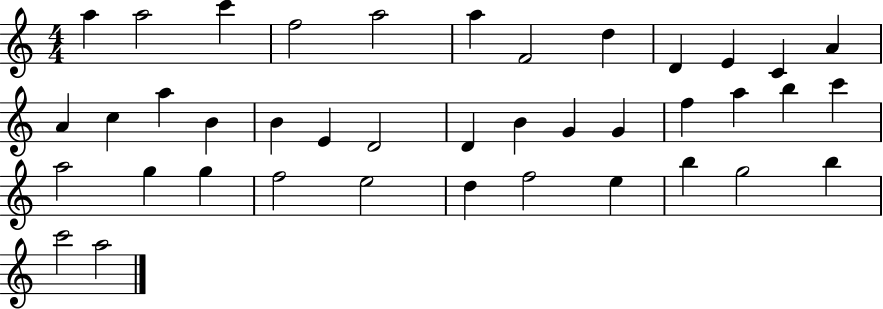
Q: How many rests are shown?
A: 0